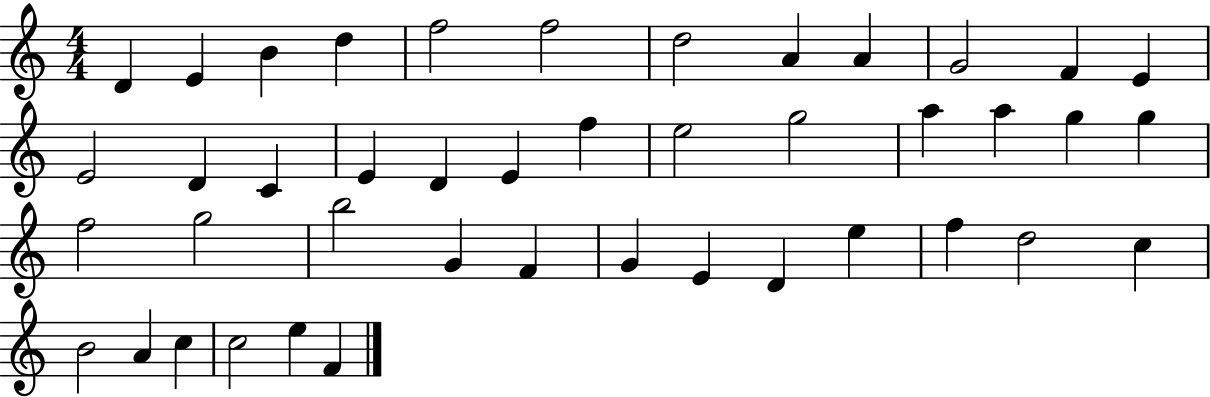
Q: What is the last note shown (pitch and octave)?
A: F4